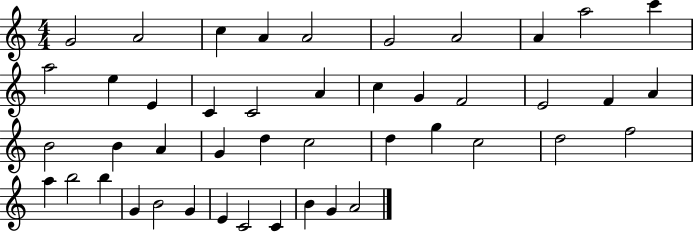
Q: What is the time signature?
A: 4/4